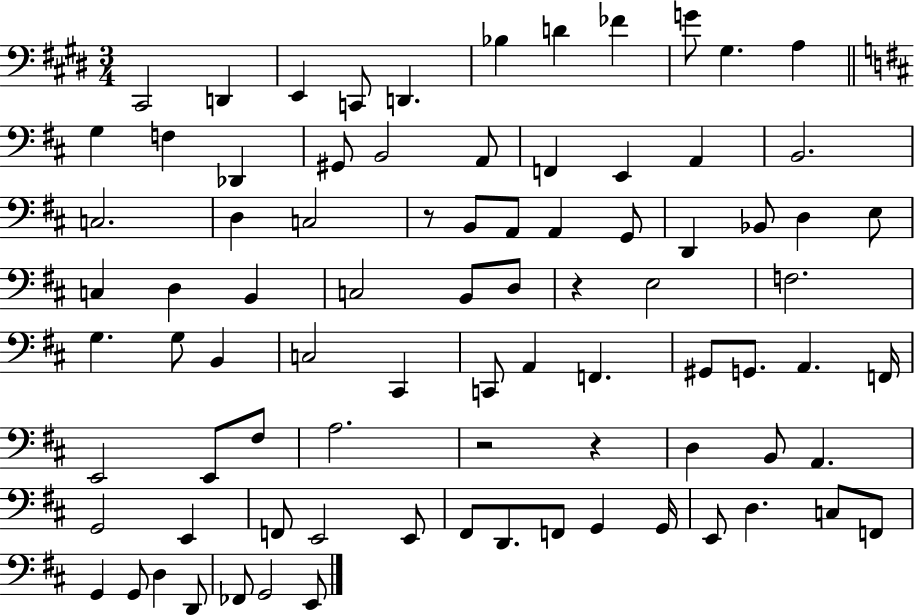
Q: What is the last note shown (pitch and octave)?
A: E2